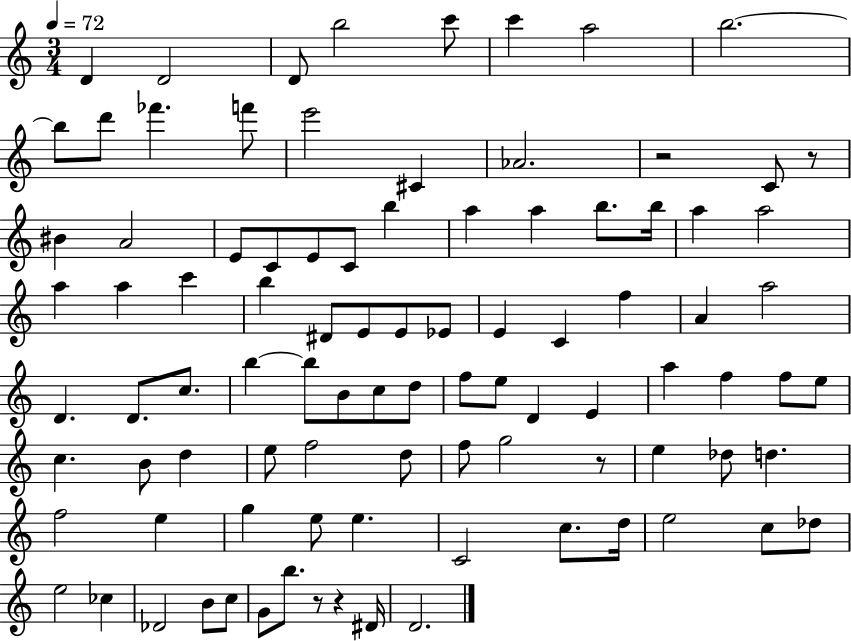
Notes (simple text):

D4/q D4/h D4/e B5/h C6/e C6/q A5/h B5/h. B5/e D6/e Fb6/q. F6/e E6/h C#4/q Ab4/h. R/h C4/e R/e B#4/q A4/h E4/e C4/e E4/e C4/e B5/q A5/q A5/q B5/e. B5/s A5/q A5/h A5/q A5/q C6/q B5/q D#4/e E4/e E4/e Eb4/e E4/q C4/q F5/q A4/q A5/h D4/q. D4/e. C5/e. B5/q B5/e B4/e C5/e D5/e F5/e E5/e D4/q E4/q A5/q F5/q F5/e E5/e C5/q. B4/e D5/q E5/e F5/h D5/e F5/e G5/h R/e E5/q Db5/e D5/q. F5/h E5/q G5/q E5/e E5/q. C4/h C5/e. D5/s E5/h C5/e Db5/e E5/h Cb5/q Db4/h B4/e C5/e G4/e B5/e. R/e R/q D#4/s D4/h.